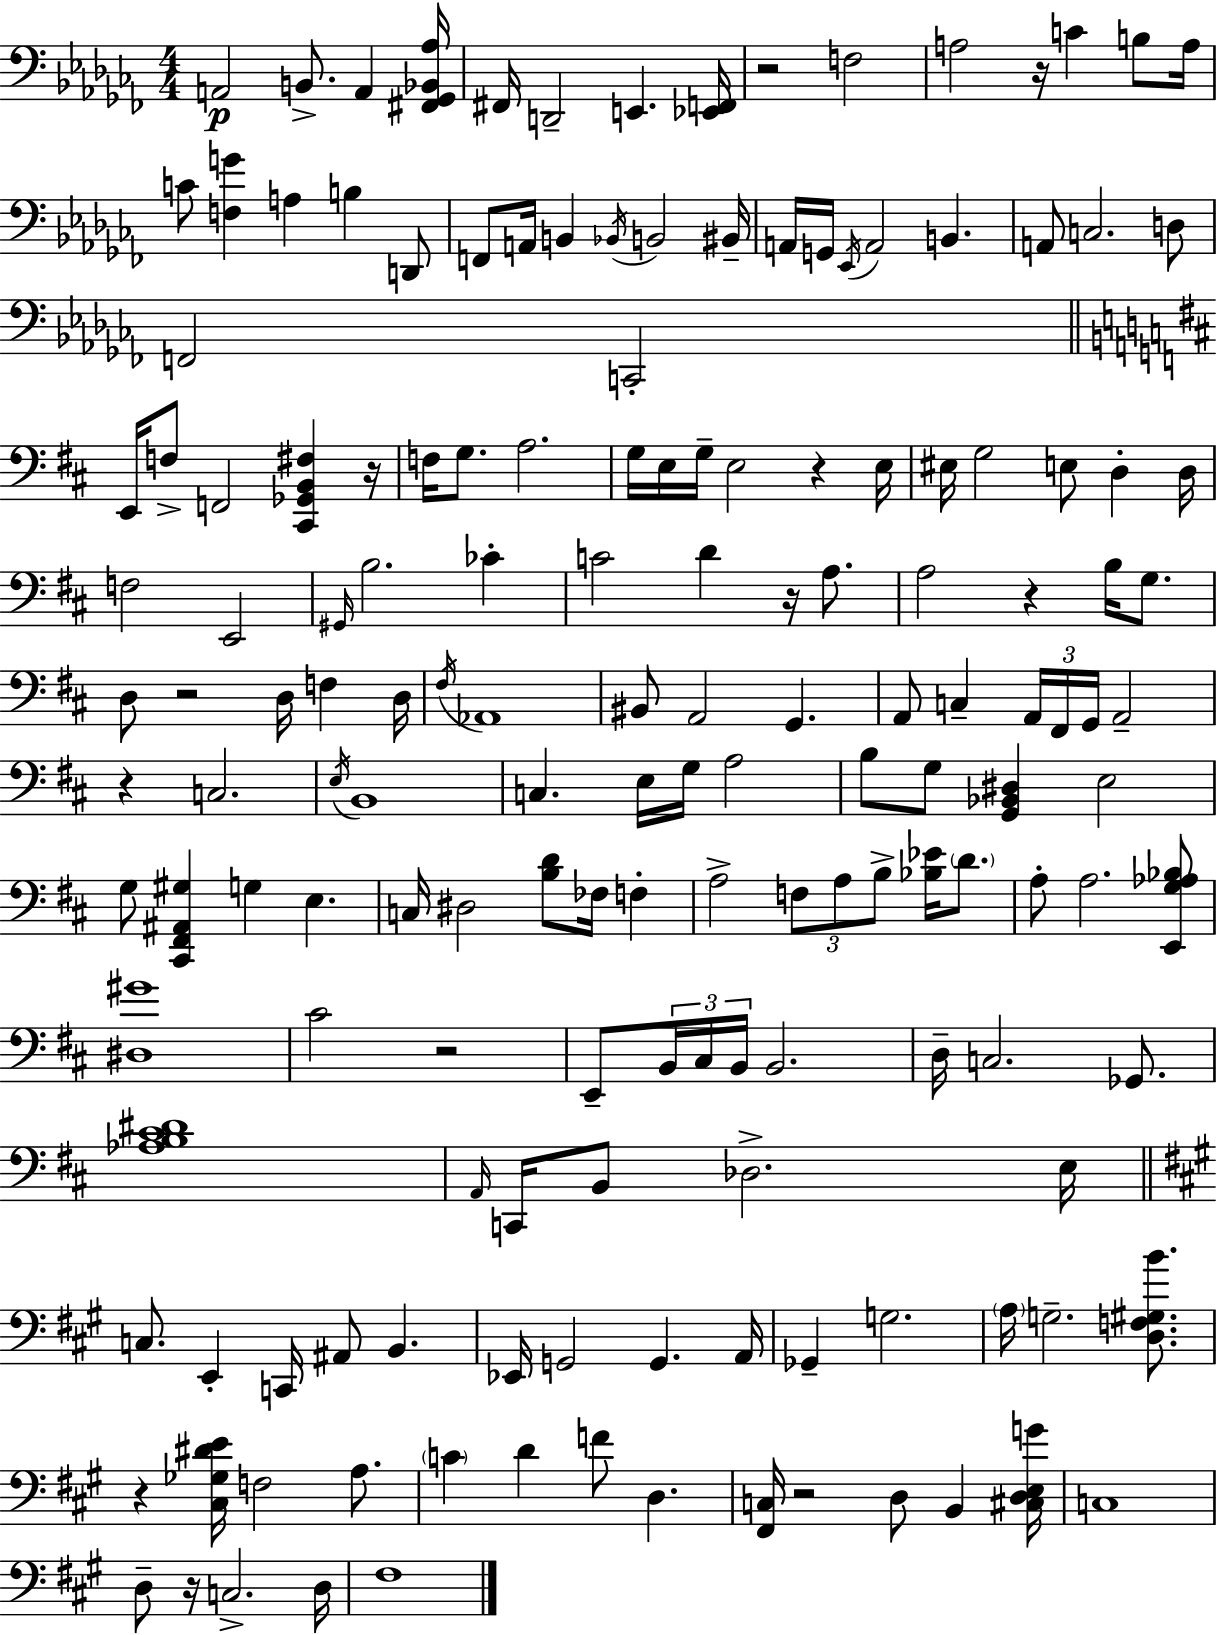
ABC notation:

X:1
T:
M:4/4
L:1/8
K:Abm clef=bass
!p!=A,,4 !accent!=B,,3/2 =A,,2 [^F,,G,,_B,,_A,]/2 | ^F,,/2 !tenuto!=D,,4 =E,,3 [_E,,=F,,]/2 | z4 =F,4 | =A,4 z/2 =C2 =B, =A,/2 |
=C [=F,=G]2 =A,2 =B,2 =D,, | =F,, =A,,/2 =B,,2 {/_B,,/2} =B,,4 !tenuto!^B,,/2 | =A,,/2 =G,,/2 {/E,,/2} =A,,4 =B,,3 | =A,, =C,6 =D, |
=F,,4 .=C,,4 ||
K:D clef=bass
E,,/2 !accent!=F, =F,,4 [C,,_G,,B,,^F,]2 z/2 | =F,/2 G,3/2 A,6 | G,/2 E,/2 !tenuto!G,/2 E,4 z2 E,/2 | ^E,/2 G,4 =E, .D,2 D,/2 |
=F,4 E,,4 | {^G,,/2} B,6 ._C2 | =C4 D2 z/2 A,3/2 | A,4 z2 B,/2 G,3/2 |
D, z4 D,/2 =F,2 D,/2 | {/F,/2} _A,,8 | ^B,, A,,4 G,,3 | A,, !tenuto!=C,2 (3A,,/2 F,,/2 G,,/2 !tenuto!A,,4 |
z2 =C,6 | {/E,/2} B,,8 | =C,3 E,/2 G,/2 A,4 | B, G, [G,,_B,,^D,]2 E,4 |
G, [C,,F,,^A,,^G,]2 =G,2 E,3 | =C,/2 ^D,4 [B,=D] _F,/2 .=F,2 | !accent!A,4 (3=F, A, !accent!B, [_B,_E]/2 D3/2 | .A, A,6 [E,,G,_A,_B,] |
[^D,^G]8 | C4 z4 | !tenuto!E,, (3B,,/2 C,/2 B,,/2 B,,6 | !tenuto!D,/2 =C,6 _G,,3/2 |
[_A,B,C^D]8 | {A,,/2} =C,,/2 B,, !accent!_D,6 E,/2 ||
K:A clef=bass
=C,3/2 .E,,2 =C,,/2 ^A,, B,,3 | _E,,/2 =G,,4 =G,,3 A,,/2 | !tenuto!_G,,2 =G,6 | A,/2 !tenuto!=G,6 [D,=F,^G,B]3/2 |
z2 [C,_G,^DE]/2 =F,4 A,3/2 | =C2 D2 =F D,3 | [F,,=C,]/2 z4 D, B,,2 [^C,D,E,=G]/2 | =C,8 |
!tenuto!D, z/2 !accent!=C,6 D,/2 | F,8 |]